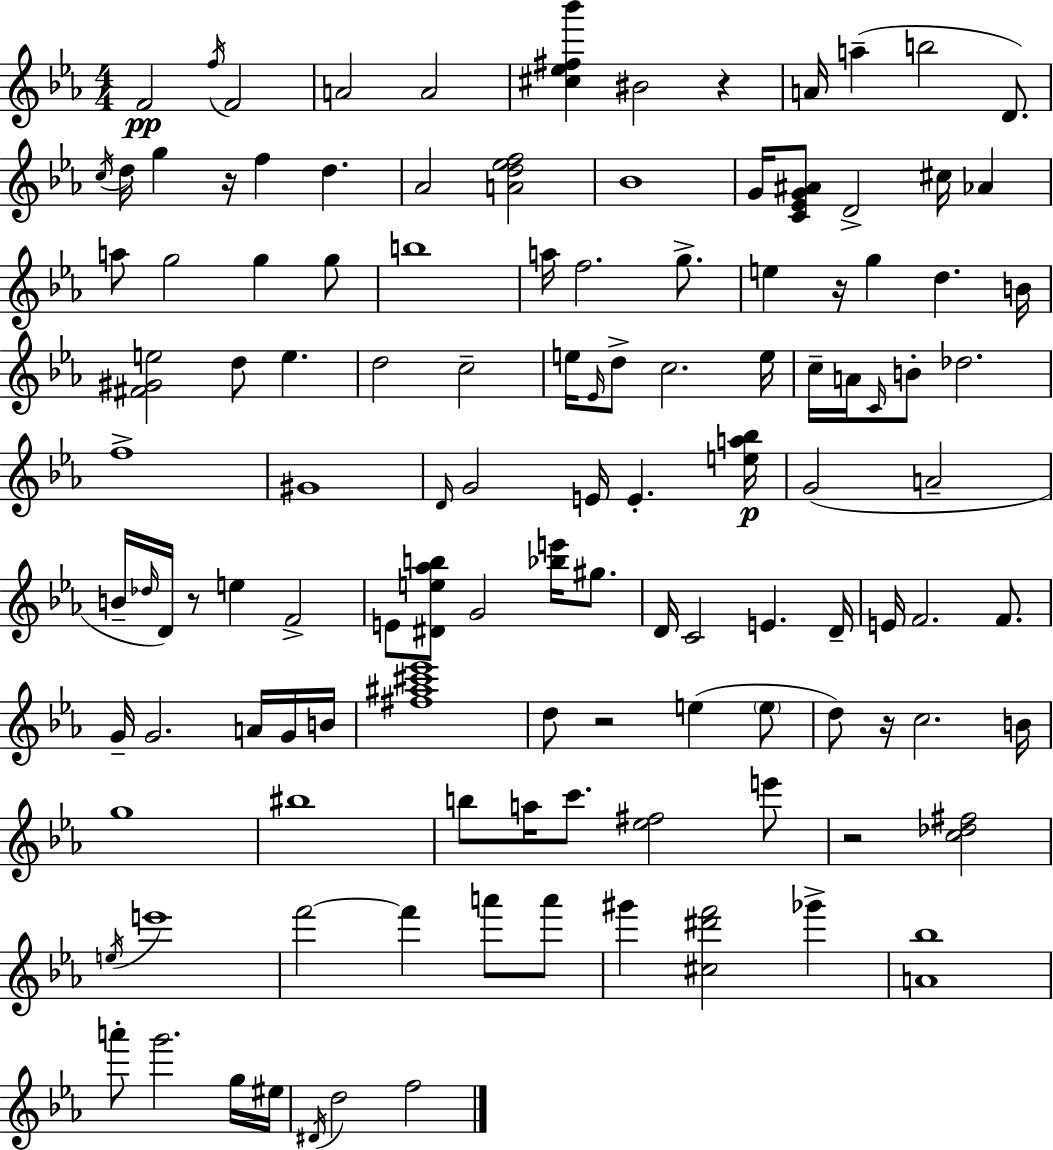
F4/h {F5/s} F4/h A4/h A4/h [C#5,Eb5,F#5,Bb6]/q B#4/h R/q A4/s A5/q B5/h D4/e. {C5/s} D5/s G5/q R/s F5/q D5/q. Ab4/h [A4,D5,Eb5,F5]/h Bb4/w G4/s [C4,Eb4,G4,A#4]/e D4/h C#5/s Ab4/q A5/e G5/h G5/q G5/e B5/w A5/s F5/h. G5/e. E5/q R/s G5/q D5/q. B4/s [F#4,G#4,E5]/h D5/e E5/q. D5/h C5/h E5/s {Eb4/s} D5/e C5/h. E5/s C5/s A4/s {C4/s} B4/e Db5/h. F5/w G#4/w {D4/s} G4/h E4/s E4/q. [E5,A5,Bb5]/s G4/h A4/h B4/s {Db5/s} D4/s R/e E5/q F4/h E4/e [D#4,E5,Ab5,B5]/e G4/h [Bb5,E6]/s G#5/e. D4/s C4/h E4/q. D4/s E4/s F4/h. F4/e. G4/s G4/h. A4/s G4/s B4/s [F#5,A#5,C#6,Eb6]/w D5/e R/h E5/q E5/e D5/e R/s C5/h. B4/s G5/w B#5/w B5/e A5/s C6/e. [Eb5,F#5]/h E6/e R/h [C5,Db5,F#5]/h {E5/s} E6/w F6/h F6/q A6/e A6/e G#6/q [C#5,D#6,F6]/h Gb6/q [A4,Bb5]/w A6/e G6/h. G5/s E#5/s {D#4/s} D5/h F5/h